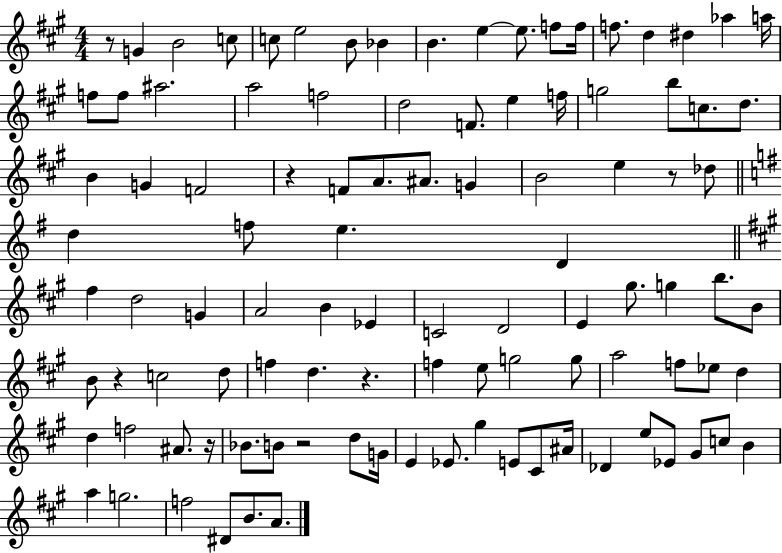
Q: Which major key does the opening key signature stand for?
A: A major